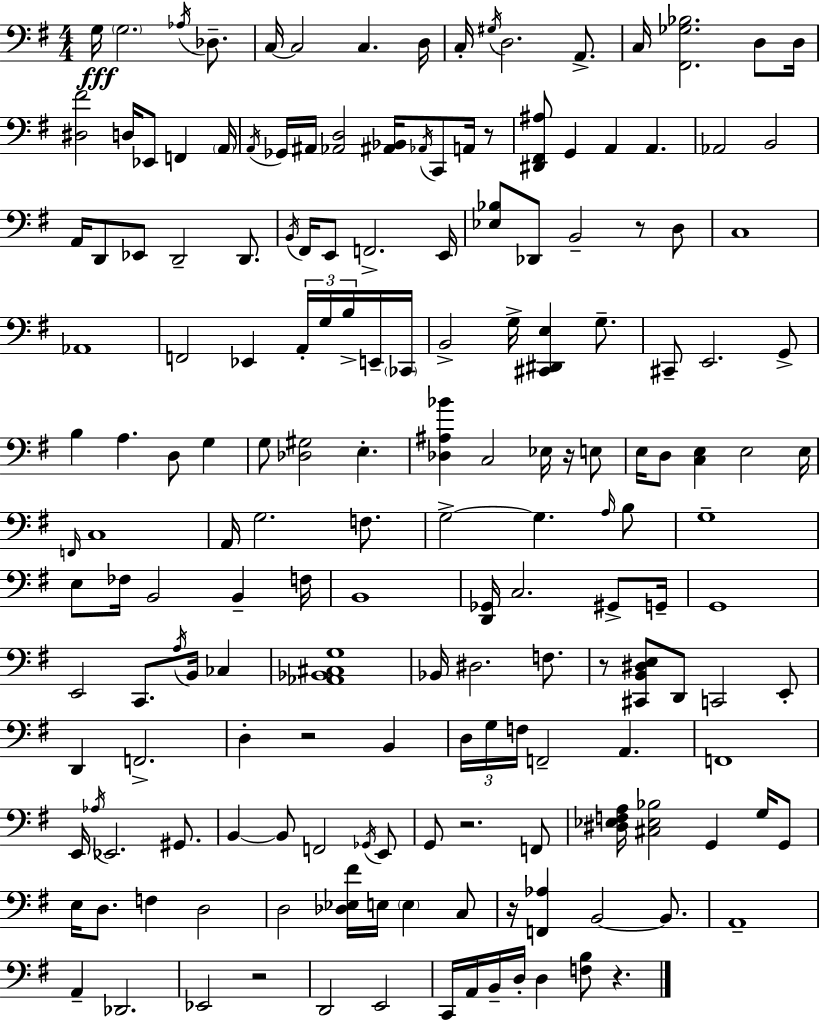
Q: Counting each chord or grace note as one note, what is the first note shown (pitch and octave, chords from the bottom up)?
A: G3